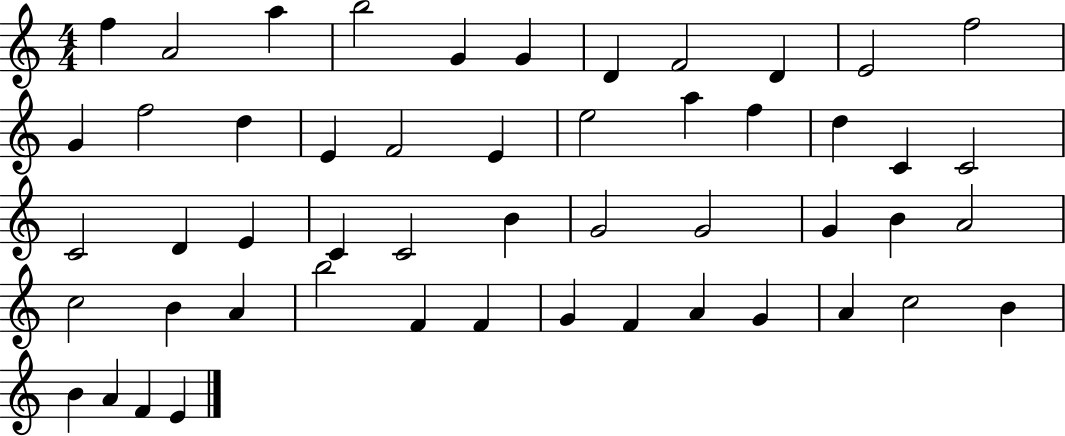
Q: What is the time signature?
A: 4/4